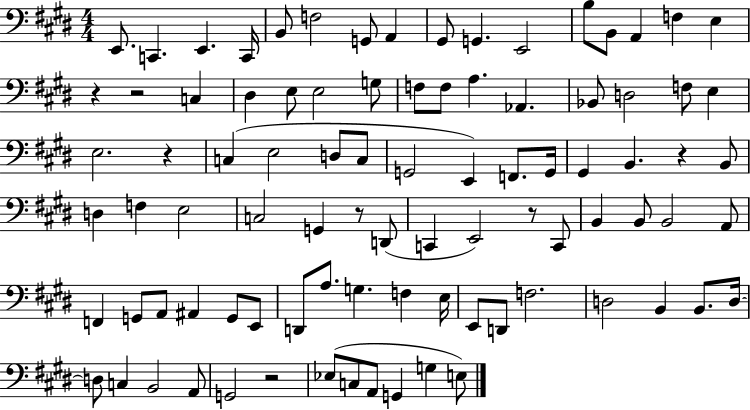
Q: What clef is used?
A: bass